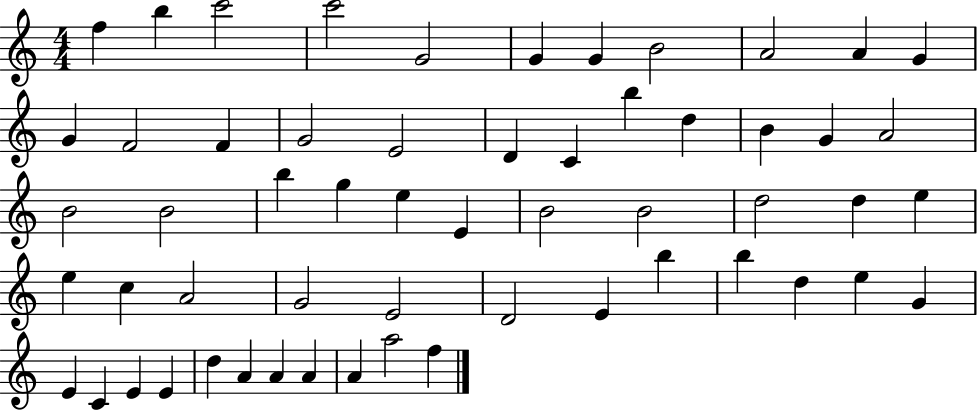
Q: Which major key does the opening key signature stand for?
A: C major